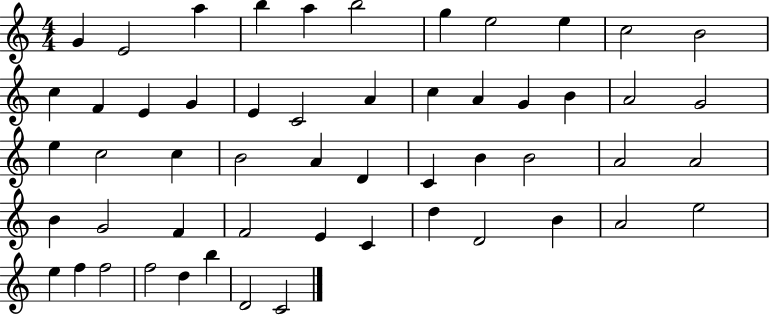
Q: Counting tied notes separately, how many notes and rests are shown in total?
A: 54